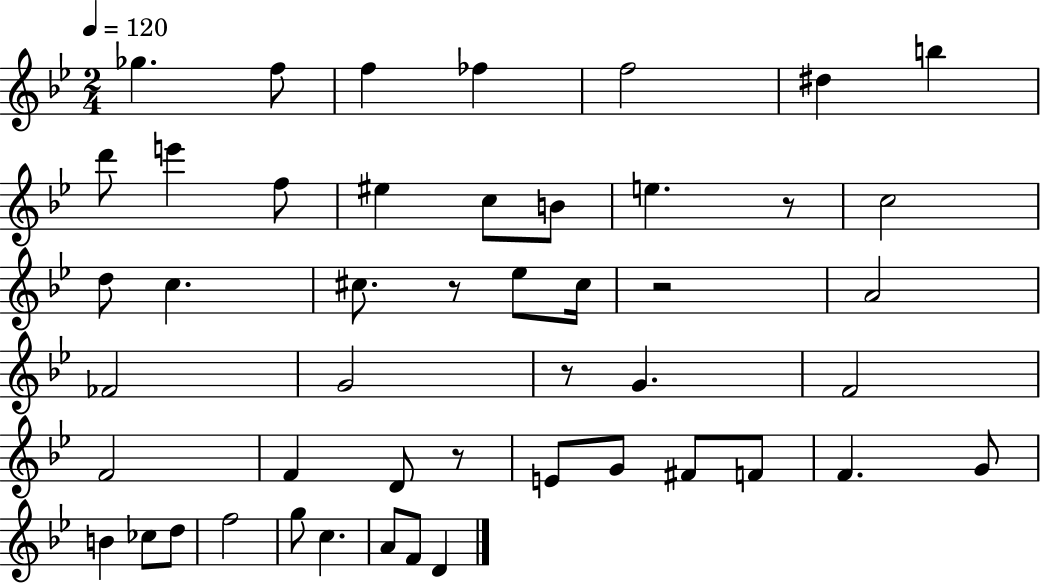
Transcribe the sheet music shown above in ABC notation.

X:1
T:
M:2/4
L:1/8
Q:1/4=120
K:Bb
_g3 f | f2 _f2 | f4 | ^d2 =b2 |
d' =e'2 f | ^e2 c =B | =e3 z | c4 |
d c3 | ^c3/2 z e ^c/2 | z4 | A4 |
_F4 | G4 | z G3 | F4 |
F4 | F2 D z | =E G ^F =F | F3 G |
=B2 _c d | f4 | g c3 | A F D2 |]